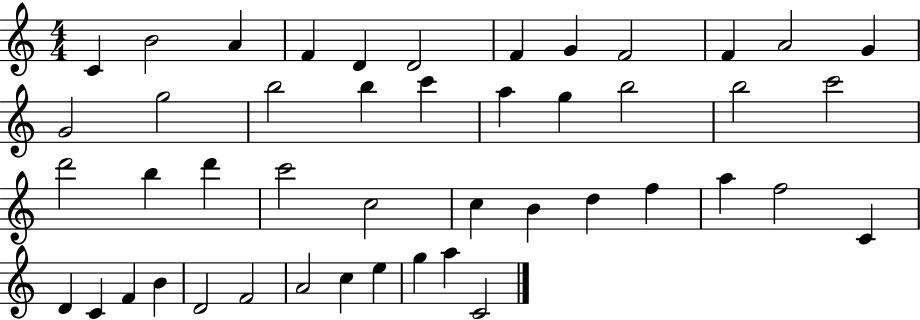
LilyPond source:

{
  \clef treble
  \numericTimeSignature
  \time 4/4
  \key c \major
  c'4 b'2 a'4 | f'4 d'4 d'2 | f'4 g'4 f'2 | f'4 a'2 g'4 | \break g'2 g''2 | b''2 b''4 c'''4 | a''4 g''4 b''2 | b''2 c'''2 | \break d'''2 b''4 d'''4 | c'''2 c''2 | c''4 b'4 d''4 f''4 | a''4 f''2 c'4 | \break d'4 c'4 f'4 b'4 | d'2 f'2 | a'2 c''4 e''4 | g''4 a''4 c'2 | \break \bar "|."
}